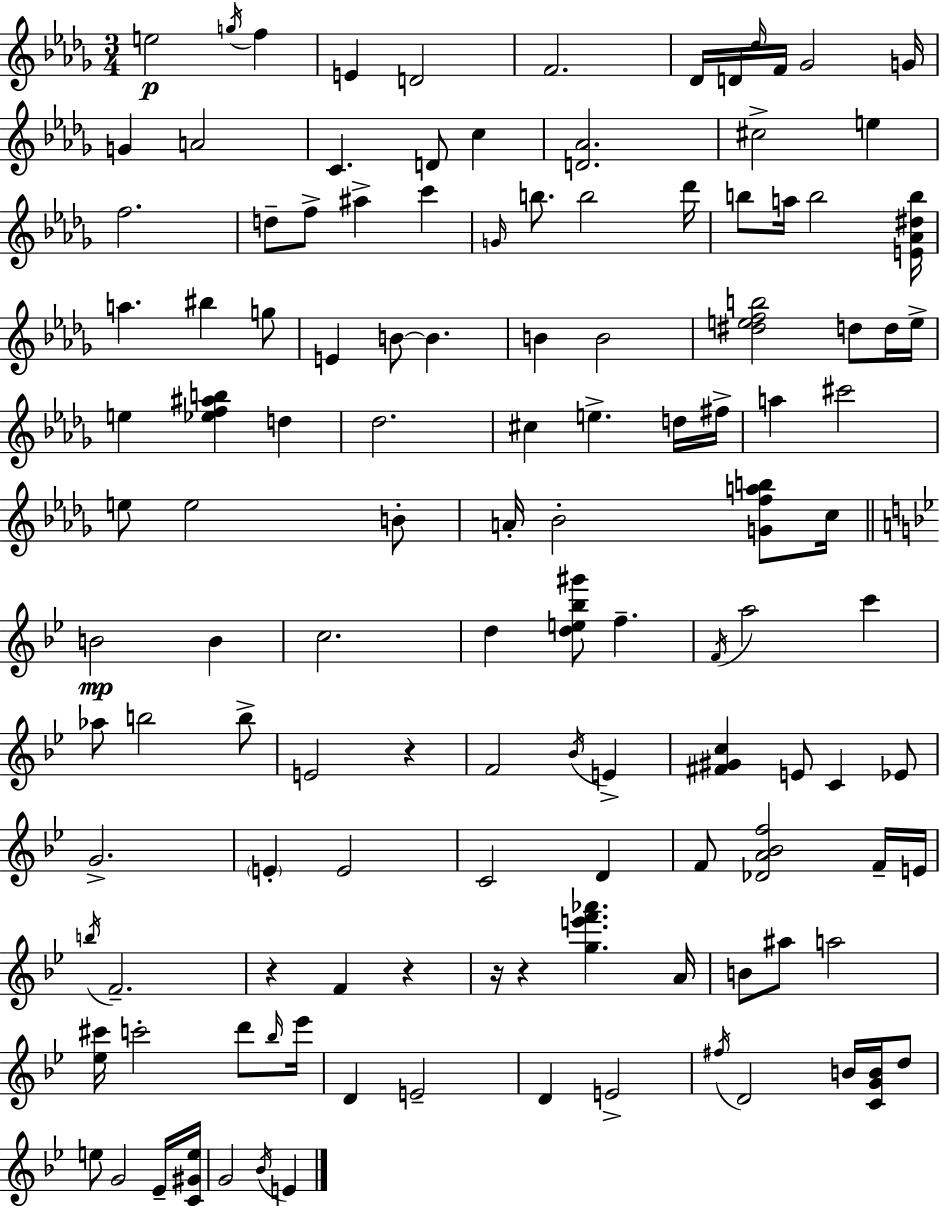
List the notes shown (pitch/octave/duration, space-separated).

E5/h {G5/s} F5/q E4/q D4/h F4/h. Db4/s D4/s {Db5/s} F4/s Gb4/h G4/s G4/q A4/h C4/q. D4/e C5/q [D4,Ab4]/h. C#5/h E5/q F5/h. D5/e F5/e A#5/q C6/q {G4/s} B5/e. B5/h Db6/s B5/e A5/s B5/h [E4,Ab4,D#5,B5]/s A5/q. B#5/q G5/e E4/q B4/e B4/q. B4/q B4/h [D#5,E5,F5,B5]/h D5/e D5/s E5/s E5/q [Eb5,F5,A#5,B5]/q D5/q Db5/h. C#5/q E5/q. D5/s F#5/s A5/q C#6/h E5/e E5/h B4/e A4/s Bb4/h [G4,F5,A5,B5]/e C5/s B4/h B4/q C5/h. D5/q [D5,E5,Bb5,G#6]/e F5/q. {F4/s} A5/h C6/q Ab5/e B5/h B5/e E4/h R/q F4/h {Bb4/s} E4/q [F#4,G#4,C5]/q E4/e C4/q Eb4/e G4/h. E4/q E4/h C4/h D4/q F4/e [Db4,A4,Bb4,F5]/h F4/s E4/s {B5/s} F4/h. R/q F4/q R/q R/s R/q [G5,E6,F6,Ab6]/q. A4/s B4/e A#5/e A5/h [Eb5,C#6]/s C6/h D6/e {Bb5/s} Eb6/s D4/q E4/h D4/q E4/h {F#5/s} D4/h B4/s [C4,G4,B4]/s D5/e E5/e G4/h Eb4/s [C4,G#4,E5]/s G4/h {Bb4/s} E4/q